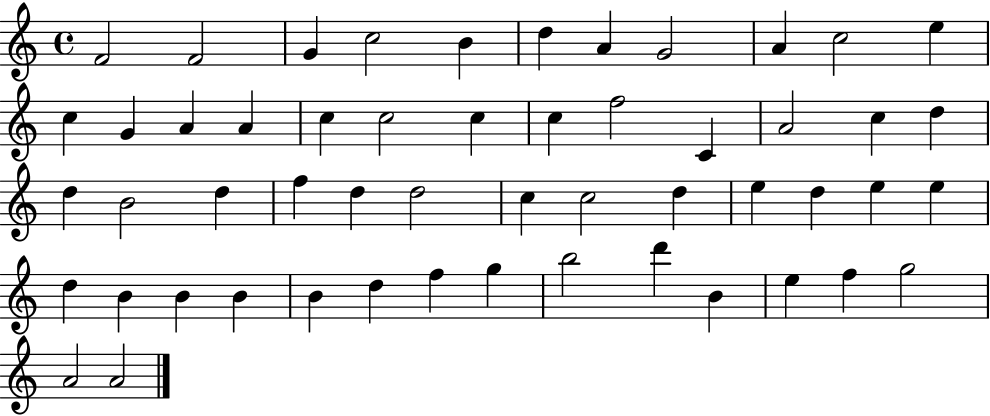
{
  \clef treble
  \time 4/4
  \defaultTimeSignature
  \key c \major
  f'2 f'2 | g'4 c''2 b'4 | d''4 a'4 g'2 | a'4 c''2 e''4 | \break c''4 g'4 a'4 a'4 | c''4 c''2 c''4 | c''4 f''2 c'4 | a'2 c''4 d''4 | \break d''4 b'2 d''4 | f''4 d''4 d''2 | c''4 c''2 d''4 | e''4 d''4 e''4 e''4 | \break d''4 b'4 b'4 b'4 | b'4 d''4 f''4 g''4 | b''2 d'''4 b'4 | e''4 f''4 g''2 | \break a'2 a'2 | \bar "|."
}